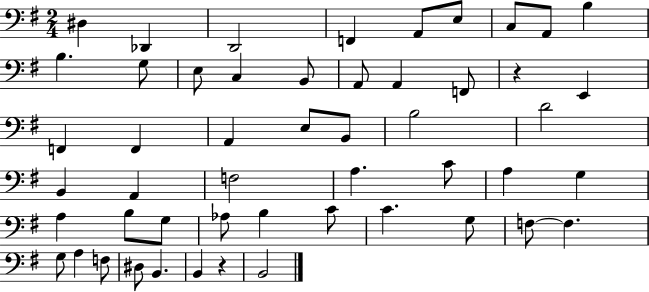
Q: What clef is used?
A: bass